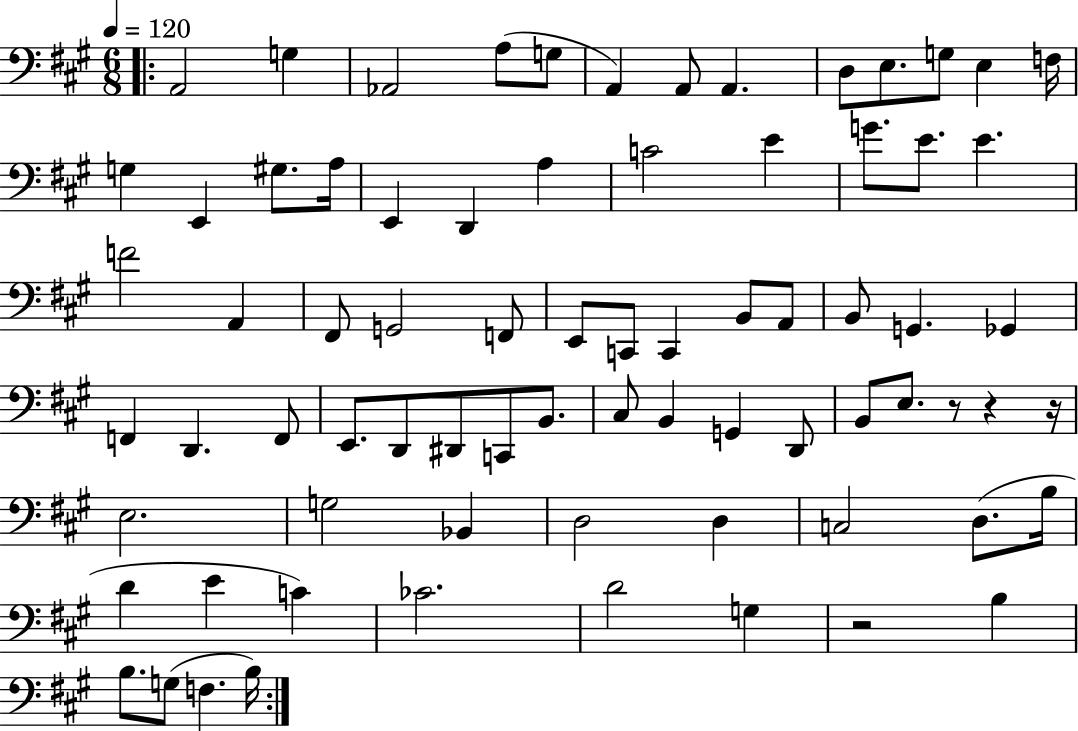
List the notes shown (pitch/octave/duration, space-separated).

A2/h G3/q Ab2/h A3/e G3/e A2/q A2/e A2/q. D3/e E3/e. G3/e E3/q F3/s G3/q E2/q G#3/e. A3/s E2/q D2/q A3/q C4/h E4/q G4/e. E4/e. E4/q. F4/h A2/q F#2/e G2/h F2/e E2/e C2/e C2/q B2/e A2/e B2/e G2/q. Gb2/q F2/q D2/q. F2/e E2/e. D2/e D#2/e C2/e B2/e. C#3/e B2/q G2/q D2/e B2/e E3/e. R/e R/q R/s E3/h. G3/h Bb2/q D3/h D3/q C3/h D3/e. B3/s D4/q E4/q C4/q Cb4/h. D4/h G3/q R/h B3/q B3/e. G3/e F3/q. B3/s